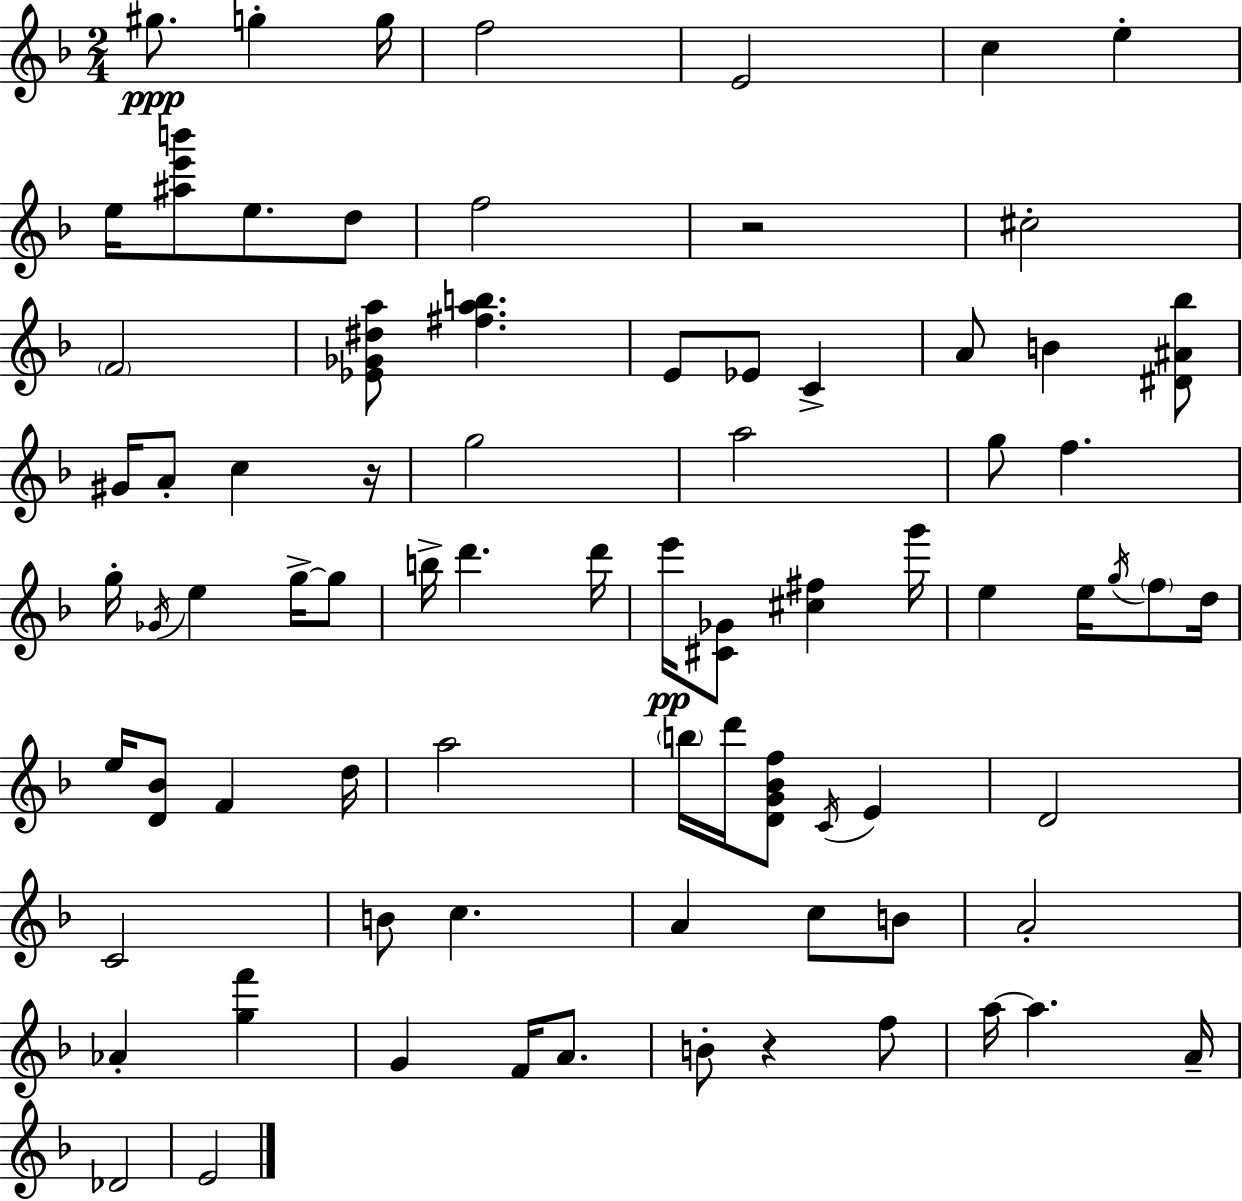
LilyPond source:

{
  \clef treble
  \numericTimeSignature
  \time 2/4
  \key f \major
  gis''8.\ppp g''4-. g''16 | f''2 | e'2 | c''4 e''4-. | \break e''16 <ais'' e''' b'''>8 e''8. d''8 | f''2 | r2 | cis''2-. | \break \parenthesize f'2 | <ees' ges' dis'' a''>8 <fis'' a'' b''>4. | e'8 ees'8 c'4-> | a'8 b'4 <dis' ais' bes''>8 | \break gis'16 a'8-. c''4 r16 | g''2 | a''2 | g''8 f''4. | \break g''16-. \acciaccatura { ges'16 } e''4 g''16->~ g''8 | b''16-> d'''4. d'''16 | e'''16\pp <cis' ges'>8 <cis'' fis''>4 g'''16 | e''4 e''16 \acciaccatura { g''16 } \parenthesize f''8 d''16 | \break e''16 <d' bes'>8 f'4 d''16 | a''2 | \parenthesize b''16 d'''16 <d' g' bes' f''>8 \acciaccatura { c'16 } e'4 | d'2 | \break c'2 | b'8 c''4. | a'4 c''8 b'8 | a'2-. | \break aes'4-. <g'' f'''>4 | g'4 f'16 a'8. | b'8-. r4 f''8 | a''16~ a''4. a'16-- | \break des'2 | e'2 | \bar "|."
}